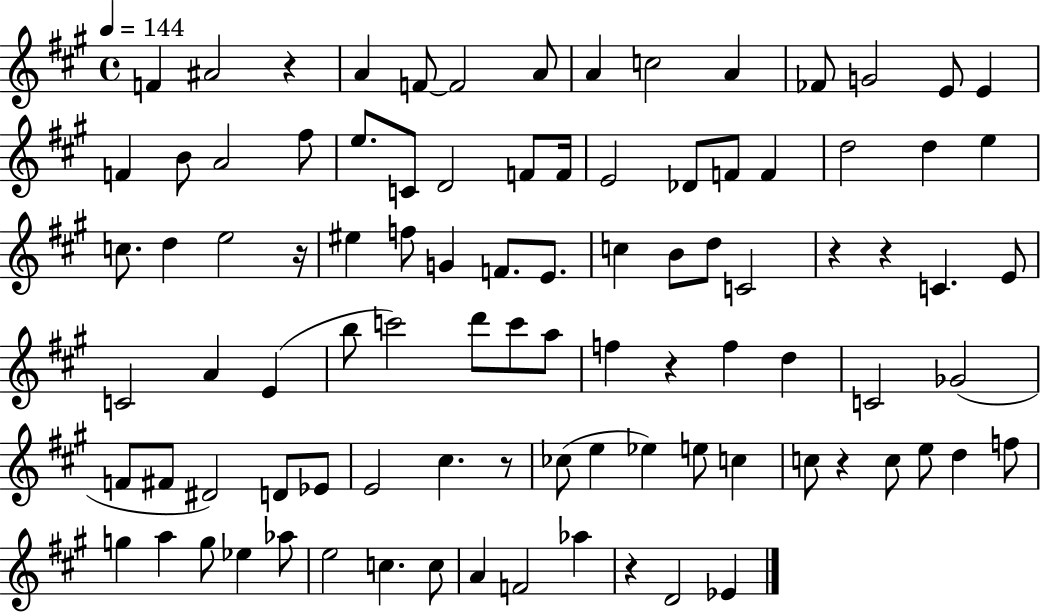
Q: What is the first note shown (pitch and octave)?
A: F4